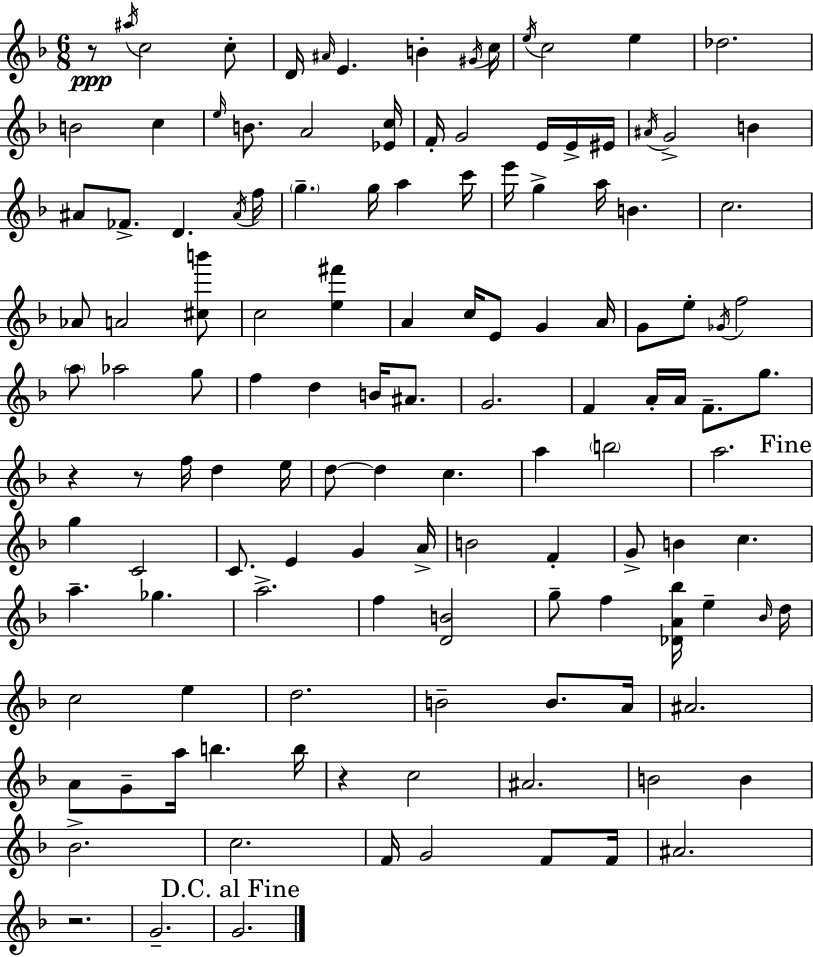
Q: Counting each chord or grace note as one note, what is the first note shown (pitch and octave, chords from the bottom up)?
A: A#5